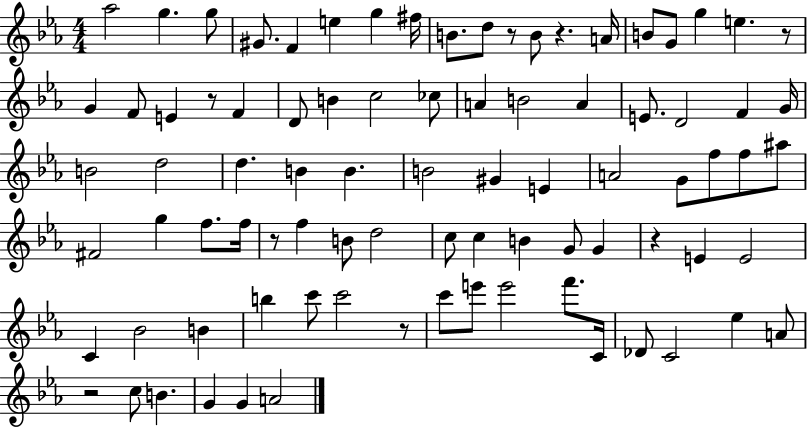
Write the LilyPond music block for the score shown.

{
  \clef treble
  \numericTimeSignature
  \time 4/4
  \key ees \major
  aes''2 g''4. g''8 | gis'8. f'4 e''4 g''4 fis''16 | b'8. d''8 r8 b'8 r4. a'16 | b'8 g'8 g''4 e''4. r8 | \break g'4 f'8 e'4 r8 f'4 | d'8 b'4 c''2 ces''8 | a'4 b'2 a'4 | e'8. d'2 f'4 g'16 | \break b'2 d''2 | d''4. b'4 b'4. | b'2 gis'4 e'4 | a'2 g'8 f''8 f''8 ais''8 | \break fis'2 g''4 f''8. f''16 | r8 f''4 b'8 d''2 | c''8 c''4 b'4 g'8 g'4 | r4 e'4 e'2 | \break c'4 bes'2 b'4 | b''4 c'''8 c'''2 r8 | c'''8 e'''8 e'''2 f'''8. c'16 | des'8 c'2 ees''4 a'8 | \break r2 c''8 b'4. | g'4 g'4 a'2 | \bar "|."
}